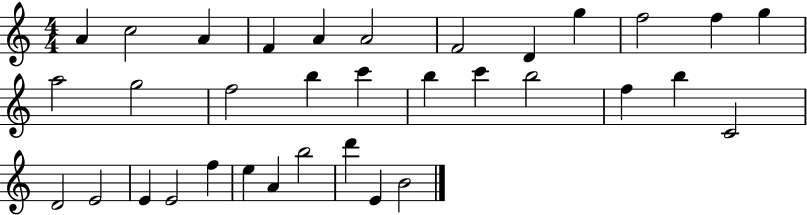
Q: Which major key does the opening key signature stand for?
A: C major